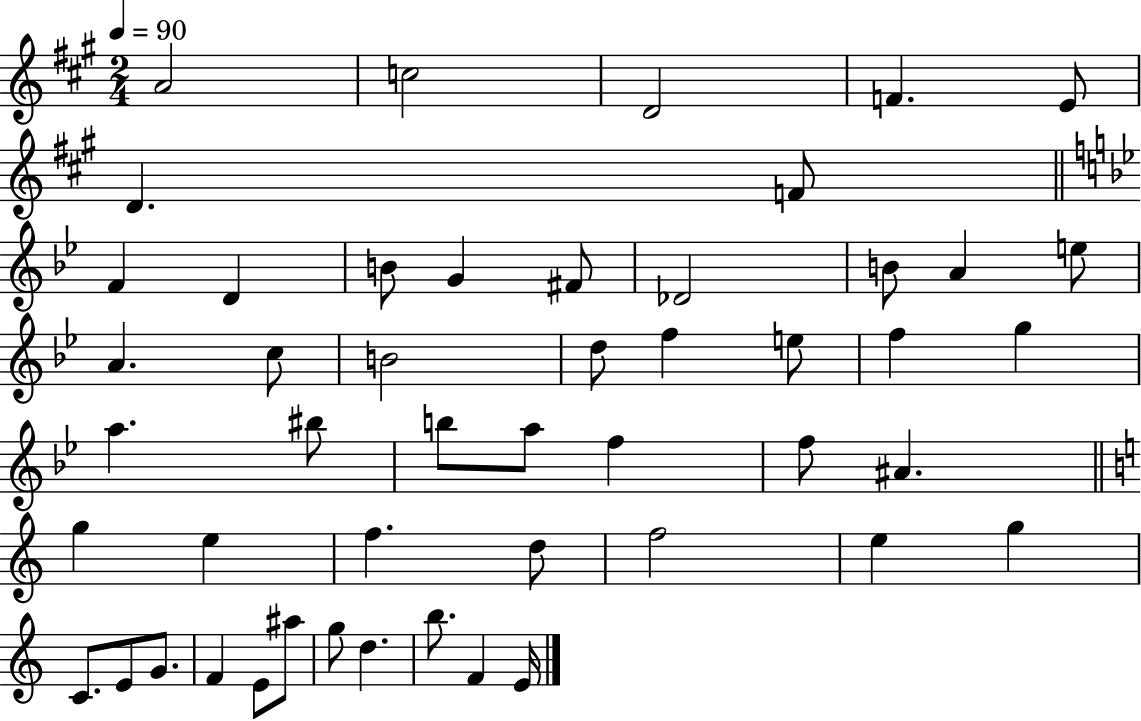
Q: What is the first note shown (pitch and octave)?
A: A4